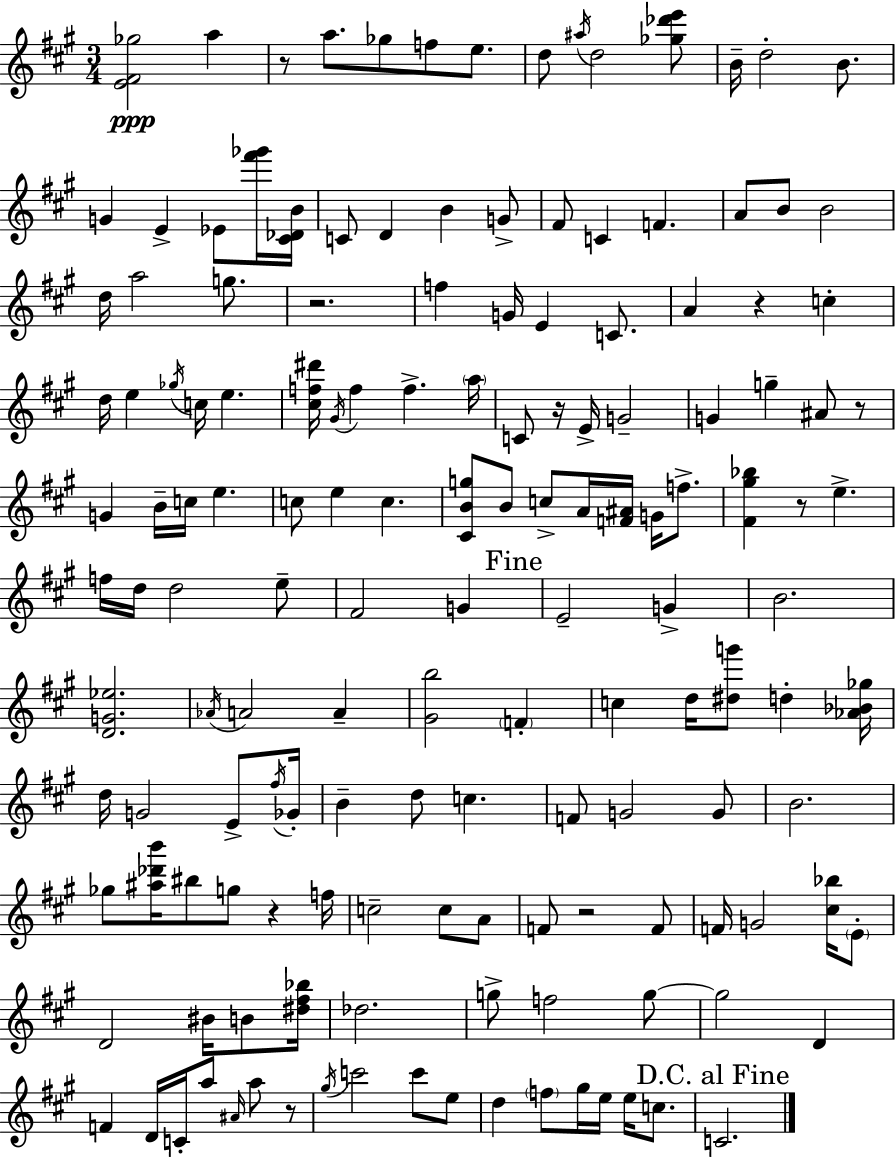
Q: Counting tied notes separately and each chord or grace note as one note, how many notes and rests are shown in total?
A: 151